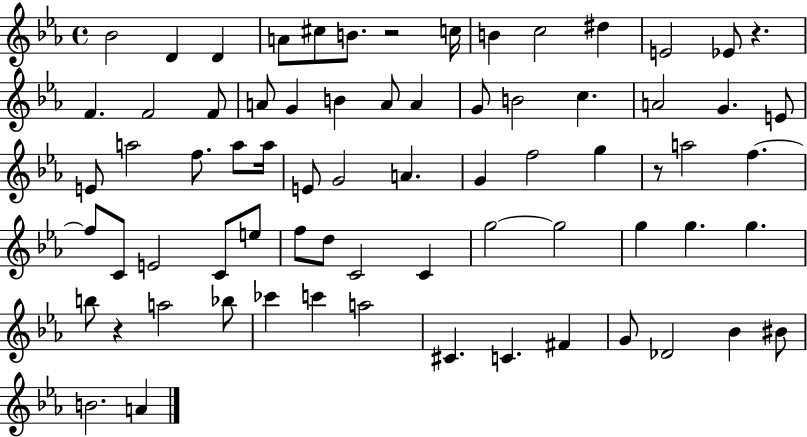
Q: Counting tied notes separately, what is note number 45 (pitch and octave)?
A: F5